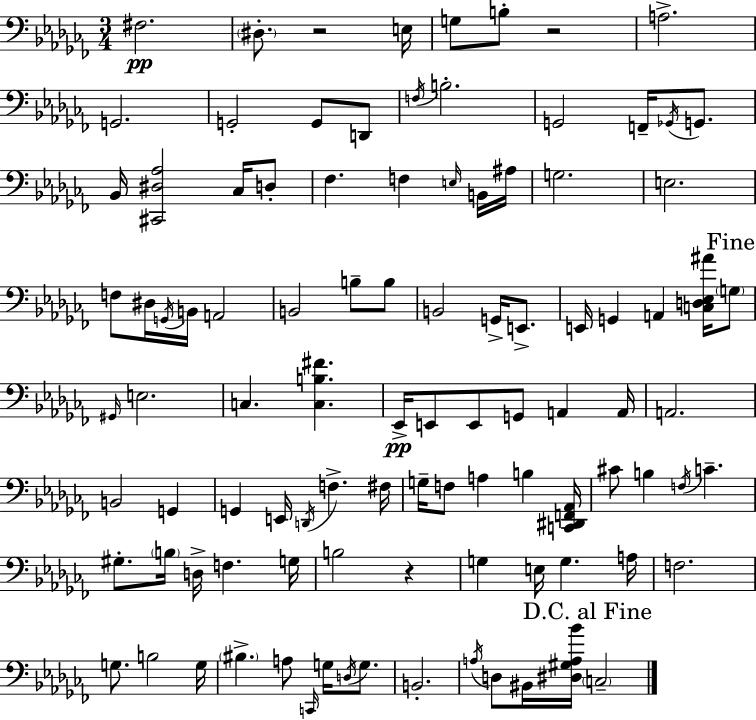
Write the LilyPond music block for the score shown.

{
  \clef bass
  \numericTimeSignature
  \time 3/4
  \key aes \minor
  fis2.\pp | \parenthesize dis8.-. r2 e16 | g8 b8-. r2 | a2.-> | \break g,2. | g,2-. g,8 d,8 | \acciaccatura { f16 } b2.-. | g,2 f,16-- \acciaccatura { ges,16 } g,8. | \break bes,16 <cis, dis aes>2 ces16 d8-. | fes4. f4 \grace { e16 } b,16 ais16 | g2. | e2. | \break f8 dis16 \acciaccatura { g,16 } b,16 a,2 | b,2 b8-- b8 | b,2 g,16-> e,8.-> | e,16 g,4 a,4 <c d ees ais'>16 \parenthesize g8 | \break \once \override Score.RehearsalMark.break-visibility = #begin-of-line-invisible \once \override Score.RehearsalMark.self-alignment-X = #RIGHT \mark "Fine" \grace { gis,16 } e2. | c4. <c b fis'>4. | ees,16->\pp e,8 e,8 g,8 a,4 a,16 | a,2. | \break b,2 g,4 | g,4 e,16 \acciaccatura { d,16 } f4.-> fis16 | g16-- f8 a4 b4 <c, dis, f, aes,>16 | cis'8 b4 \acciaccatura { f16 } c'4.-- | \break gis8.-. \parenthesize b16 d16-> f4. g16 | b2 r4 | g4 e16 g4. a16 | f2. | \break g8. b2 g16 | \parenthesize bis4.-> a8 \grace { c,16 } g16 \acciaccatura { d16 } g8. | b,2.-. | \acciaccatura { a16 } d8 bis,16 <dis gis a bes'>16 \parenthesize c2-- | \break \once \override Score.RehearsalMark.break-visibility = #begin-of-line-invisible \once \override Score.RehearsalMark.self-alignment-X = #RIGHT \mark "D.C. al Fine" \bar "|."
}